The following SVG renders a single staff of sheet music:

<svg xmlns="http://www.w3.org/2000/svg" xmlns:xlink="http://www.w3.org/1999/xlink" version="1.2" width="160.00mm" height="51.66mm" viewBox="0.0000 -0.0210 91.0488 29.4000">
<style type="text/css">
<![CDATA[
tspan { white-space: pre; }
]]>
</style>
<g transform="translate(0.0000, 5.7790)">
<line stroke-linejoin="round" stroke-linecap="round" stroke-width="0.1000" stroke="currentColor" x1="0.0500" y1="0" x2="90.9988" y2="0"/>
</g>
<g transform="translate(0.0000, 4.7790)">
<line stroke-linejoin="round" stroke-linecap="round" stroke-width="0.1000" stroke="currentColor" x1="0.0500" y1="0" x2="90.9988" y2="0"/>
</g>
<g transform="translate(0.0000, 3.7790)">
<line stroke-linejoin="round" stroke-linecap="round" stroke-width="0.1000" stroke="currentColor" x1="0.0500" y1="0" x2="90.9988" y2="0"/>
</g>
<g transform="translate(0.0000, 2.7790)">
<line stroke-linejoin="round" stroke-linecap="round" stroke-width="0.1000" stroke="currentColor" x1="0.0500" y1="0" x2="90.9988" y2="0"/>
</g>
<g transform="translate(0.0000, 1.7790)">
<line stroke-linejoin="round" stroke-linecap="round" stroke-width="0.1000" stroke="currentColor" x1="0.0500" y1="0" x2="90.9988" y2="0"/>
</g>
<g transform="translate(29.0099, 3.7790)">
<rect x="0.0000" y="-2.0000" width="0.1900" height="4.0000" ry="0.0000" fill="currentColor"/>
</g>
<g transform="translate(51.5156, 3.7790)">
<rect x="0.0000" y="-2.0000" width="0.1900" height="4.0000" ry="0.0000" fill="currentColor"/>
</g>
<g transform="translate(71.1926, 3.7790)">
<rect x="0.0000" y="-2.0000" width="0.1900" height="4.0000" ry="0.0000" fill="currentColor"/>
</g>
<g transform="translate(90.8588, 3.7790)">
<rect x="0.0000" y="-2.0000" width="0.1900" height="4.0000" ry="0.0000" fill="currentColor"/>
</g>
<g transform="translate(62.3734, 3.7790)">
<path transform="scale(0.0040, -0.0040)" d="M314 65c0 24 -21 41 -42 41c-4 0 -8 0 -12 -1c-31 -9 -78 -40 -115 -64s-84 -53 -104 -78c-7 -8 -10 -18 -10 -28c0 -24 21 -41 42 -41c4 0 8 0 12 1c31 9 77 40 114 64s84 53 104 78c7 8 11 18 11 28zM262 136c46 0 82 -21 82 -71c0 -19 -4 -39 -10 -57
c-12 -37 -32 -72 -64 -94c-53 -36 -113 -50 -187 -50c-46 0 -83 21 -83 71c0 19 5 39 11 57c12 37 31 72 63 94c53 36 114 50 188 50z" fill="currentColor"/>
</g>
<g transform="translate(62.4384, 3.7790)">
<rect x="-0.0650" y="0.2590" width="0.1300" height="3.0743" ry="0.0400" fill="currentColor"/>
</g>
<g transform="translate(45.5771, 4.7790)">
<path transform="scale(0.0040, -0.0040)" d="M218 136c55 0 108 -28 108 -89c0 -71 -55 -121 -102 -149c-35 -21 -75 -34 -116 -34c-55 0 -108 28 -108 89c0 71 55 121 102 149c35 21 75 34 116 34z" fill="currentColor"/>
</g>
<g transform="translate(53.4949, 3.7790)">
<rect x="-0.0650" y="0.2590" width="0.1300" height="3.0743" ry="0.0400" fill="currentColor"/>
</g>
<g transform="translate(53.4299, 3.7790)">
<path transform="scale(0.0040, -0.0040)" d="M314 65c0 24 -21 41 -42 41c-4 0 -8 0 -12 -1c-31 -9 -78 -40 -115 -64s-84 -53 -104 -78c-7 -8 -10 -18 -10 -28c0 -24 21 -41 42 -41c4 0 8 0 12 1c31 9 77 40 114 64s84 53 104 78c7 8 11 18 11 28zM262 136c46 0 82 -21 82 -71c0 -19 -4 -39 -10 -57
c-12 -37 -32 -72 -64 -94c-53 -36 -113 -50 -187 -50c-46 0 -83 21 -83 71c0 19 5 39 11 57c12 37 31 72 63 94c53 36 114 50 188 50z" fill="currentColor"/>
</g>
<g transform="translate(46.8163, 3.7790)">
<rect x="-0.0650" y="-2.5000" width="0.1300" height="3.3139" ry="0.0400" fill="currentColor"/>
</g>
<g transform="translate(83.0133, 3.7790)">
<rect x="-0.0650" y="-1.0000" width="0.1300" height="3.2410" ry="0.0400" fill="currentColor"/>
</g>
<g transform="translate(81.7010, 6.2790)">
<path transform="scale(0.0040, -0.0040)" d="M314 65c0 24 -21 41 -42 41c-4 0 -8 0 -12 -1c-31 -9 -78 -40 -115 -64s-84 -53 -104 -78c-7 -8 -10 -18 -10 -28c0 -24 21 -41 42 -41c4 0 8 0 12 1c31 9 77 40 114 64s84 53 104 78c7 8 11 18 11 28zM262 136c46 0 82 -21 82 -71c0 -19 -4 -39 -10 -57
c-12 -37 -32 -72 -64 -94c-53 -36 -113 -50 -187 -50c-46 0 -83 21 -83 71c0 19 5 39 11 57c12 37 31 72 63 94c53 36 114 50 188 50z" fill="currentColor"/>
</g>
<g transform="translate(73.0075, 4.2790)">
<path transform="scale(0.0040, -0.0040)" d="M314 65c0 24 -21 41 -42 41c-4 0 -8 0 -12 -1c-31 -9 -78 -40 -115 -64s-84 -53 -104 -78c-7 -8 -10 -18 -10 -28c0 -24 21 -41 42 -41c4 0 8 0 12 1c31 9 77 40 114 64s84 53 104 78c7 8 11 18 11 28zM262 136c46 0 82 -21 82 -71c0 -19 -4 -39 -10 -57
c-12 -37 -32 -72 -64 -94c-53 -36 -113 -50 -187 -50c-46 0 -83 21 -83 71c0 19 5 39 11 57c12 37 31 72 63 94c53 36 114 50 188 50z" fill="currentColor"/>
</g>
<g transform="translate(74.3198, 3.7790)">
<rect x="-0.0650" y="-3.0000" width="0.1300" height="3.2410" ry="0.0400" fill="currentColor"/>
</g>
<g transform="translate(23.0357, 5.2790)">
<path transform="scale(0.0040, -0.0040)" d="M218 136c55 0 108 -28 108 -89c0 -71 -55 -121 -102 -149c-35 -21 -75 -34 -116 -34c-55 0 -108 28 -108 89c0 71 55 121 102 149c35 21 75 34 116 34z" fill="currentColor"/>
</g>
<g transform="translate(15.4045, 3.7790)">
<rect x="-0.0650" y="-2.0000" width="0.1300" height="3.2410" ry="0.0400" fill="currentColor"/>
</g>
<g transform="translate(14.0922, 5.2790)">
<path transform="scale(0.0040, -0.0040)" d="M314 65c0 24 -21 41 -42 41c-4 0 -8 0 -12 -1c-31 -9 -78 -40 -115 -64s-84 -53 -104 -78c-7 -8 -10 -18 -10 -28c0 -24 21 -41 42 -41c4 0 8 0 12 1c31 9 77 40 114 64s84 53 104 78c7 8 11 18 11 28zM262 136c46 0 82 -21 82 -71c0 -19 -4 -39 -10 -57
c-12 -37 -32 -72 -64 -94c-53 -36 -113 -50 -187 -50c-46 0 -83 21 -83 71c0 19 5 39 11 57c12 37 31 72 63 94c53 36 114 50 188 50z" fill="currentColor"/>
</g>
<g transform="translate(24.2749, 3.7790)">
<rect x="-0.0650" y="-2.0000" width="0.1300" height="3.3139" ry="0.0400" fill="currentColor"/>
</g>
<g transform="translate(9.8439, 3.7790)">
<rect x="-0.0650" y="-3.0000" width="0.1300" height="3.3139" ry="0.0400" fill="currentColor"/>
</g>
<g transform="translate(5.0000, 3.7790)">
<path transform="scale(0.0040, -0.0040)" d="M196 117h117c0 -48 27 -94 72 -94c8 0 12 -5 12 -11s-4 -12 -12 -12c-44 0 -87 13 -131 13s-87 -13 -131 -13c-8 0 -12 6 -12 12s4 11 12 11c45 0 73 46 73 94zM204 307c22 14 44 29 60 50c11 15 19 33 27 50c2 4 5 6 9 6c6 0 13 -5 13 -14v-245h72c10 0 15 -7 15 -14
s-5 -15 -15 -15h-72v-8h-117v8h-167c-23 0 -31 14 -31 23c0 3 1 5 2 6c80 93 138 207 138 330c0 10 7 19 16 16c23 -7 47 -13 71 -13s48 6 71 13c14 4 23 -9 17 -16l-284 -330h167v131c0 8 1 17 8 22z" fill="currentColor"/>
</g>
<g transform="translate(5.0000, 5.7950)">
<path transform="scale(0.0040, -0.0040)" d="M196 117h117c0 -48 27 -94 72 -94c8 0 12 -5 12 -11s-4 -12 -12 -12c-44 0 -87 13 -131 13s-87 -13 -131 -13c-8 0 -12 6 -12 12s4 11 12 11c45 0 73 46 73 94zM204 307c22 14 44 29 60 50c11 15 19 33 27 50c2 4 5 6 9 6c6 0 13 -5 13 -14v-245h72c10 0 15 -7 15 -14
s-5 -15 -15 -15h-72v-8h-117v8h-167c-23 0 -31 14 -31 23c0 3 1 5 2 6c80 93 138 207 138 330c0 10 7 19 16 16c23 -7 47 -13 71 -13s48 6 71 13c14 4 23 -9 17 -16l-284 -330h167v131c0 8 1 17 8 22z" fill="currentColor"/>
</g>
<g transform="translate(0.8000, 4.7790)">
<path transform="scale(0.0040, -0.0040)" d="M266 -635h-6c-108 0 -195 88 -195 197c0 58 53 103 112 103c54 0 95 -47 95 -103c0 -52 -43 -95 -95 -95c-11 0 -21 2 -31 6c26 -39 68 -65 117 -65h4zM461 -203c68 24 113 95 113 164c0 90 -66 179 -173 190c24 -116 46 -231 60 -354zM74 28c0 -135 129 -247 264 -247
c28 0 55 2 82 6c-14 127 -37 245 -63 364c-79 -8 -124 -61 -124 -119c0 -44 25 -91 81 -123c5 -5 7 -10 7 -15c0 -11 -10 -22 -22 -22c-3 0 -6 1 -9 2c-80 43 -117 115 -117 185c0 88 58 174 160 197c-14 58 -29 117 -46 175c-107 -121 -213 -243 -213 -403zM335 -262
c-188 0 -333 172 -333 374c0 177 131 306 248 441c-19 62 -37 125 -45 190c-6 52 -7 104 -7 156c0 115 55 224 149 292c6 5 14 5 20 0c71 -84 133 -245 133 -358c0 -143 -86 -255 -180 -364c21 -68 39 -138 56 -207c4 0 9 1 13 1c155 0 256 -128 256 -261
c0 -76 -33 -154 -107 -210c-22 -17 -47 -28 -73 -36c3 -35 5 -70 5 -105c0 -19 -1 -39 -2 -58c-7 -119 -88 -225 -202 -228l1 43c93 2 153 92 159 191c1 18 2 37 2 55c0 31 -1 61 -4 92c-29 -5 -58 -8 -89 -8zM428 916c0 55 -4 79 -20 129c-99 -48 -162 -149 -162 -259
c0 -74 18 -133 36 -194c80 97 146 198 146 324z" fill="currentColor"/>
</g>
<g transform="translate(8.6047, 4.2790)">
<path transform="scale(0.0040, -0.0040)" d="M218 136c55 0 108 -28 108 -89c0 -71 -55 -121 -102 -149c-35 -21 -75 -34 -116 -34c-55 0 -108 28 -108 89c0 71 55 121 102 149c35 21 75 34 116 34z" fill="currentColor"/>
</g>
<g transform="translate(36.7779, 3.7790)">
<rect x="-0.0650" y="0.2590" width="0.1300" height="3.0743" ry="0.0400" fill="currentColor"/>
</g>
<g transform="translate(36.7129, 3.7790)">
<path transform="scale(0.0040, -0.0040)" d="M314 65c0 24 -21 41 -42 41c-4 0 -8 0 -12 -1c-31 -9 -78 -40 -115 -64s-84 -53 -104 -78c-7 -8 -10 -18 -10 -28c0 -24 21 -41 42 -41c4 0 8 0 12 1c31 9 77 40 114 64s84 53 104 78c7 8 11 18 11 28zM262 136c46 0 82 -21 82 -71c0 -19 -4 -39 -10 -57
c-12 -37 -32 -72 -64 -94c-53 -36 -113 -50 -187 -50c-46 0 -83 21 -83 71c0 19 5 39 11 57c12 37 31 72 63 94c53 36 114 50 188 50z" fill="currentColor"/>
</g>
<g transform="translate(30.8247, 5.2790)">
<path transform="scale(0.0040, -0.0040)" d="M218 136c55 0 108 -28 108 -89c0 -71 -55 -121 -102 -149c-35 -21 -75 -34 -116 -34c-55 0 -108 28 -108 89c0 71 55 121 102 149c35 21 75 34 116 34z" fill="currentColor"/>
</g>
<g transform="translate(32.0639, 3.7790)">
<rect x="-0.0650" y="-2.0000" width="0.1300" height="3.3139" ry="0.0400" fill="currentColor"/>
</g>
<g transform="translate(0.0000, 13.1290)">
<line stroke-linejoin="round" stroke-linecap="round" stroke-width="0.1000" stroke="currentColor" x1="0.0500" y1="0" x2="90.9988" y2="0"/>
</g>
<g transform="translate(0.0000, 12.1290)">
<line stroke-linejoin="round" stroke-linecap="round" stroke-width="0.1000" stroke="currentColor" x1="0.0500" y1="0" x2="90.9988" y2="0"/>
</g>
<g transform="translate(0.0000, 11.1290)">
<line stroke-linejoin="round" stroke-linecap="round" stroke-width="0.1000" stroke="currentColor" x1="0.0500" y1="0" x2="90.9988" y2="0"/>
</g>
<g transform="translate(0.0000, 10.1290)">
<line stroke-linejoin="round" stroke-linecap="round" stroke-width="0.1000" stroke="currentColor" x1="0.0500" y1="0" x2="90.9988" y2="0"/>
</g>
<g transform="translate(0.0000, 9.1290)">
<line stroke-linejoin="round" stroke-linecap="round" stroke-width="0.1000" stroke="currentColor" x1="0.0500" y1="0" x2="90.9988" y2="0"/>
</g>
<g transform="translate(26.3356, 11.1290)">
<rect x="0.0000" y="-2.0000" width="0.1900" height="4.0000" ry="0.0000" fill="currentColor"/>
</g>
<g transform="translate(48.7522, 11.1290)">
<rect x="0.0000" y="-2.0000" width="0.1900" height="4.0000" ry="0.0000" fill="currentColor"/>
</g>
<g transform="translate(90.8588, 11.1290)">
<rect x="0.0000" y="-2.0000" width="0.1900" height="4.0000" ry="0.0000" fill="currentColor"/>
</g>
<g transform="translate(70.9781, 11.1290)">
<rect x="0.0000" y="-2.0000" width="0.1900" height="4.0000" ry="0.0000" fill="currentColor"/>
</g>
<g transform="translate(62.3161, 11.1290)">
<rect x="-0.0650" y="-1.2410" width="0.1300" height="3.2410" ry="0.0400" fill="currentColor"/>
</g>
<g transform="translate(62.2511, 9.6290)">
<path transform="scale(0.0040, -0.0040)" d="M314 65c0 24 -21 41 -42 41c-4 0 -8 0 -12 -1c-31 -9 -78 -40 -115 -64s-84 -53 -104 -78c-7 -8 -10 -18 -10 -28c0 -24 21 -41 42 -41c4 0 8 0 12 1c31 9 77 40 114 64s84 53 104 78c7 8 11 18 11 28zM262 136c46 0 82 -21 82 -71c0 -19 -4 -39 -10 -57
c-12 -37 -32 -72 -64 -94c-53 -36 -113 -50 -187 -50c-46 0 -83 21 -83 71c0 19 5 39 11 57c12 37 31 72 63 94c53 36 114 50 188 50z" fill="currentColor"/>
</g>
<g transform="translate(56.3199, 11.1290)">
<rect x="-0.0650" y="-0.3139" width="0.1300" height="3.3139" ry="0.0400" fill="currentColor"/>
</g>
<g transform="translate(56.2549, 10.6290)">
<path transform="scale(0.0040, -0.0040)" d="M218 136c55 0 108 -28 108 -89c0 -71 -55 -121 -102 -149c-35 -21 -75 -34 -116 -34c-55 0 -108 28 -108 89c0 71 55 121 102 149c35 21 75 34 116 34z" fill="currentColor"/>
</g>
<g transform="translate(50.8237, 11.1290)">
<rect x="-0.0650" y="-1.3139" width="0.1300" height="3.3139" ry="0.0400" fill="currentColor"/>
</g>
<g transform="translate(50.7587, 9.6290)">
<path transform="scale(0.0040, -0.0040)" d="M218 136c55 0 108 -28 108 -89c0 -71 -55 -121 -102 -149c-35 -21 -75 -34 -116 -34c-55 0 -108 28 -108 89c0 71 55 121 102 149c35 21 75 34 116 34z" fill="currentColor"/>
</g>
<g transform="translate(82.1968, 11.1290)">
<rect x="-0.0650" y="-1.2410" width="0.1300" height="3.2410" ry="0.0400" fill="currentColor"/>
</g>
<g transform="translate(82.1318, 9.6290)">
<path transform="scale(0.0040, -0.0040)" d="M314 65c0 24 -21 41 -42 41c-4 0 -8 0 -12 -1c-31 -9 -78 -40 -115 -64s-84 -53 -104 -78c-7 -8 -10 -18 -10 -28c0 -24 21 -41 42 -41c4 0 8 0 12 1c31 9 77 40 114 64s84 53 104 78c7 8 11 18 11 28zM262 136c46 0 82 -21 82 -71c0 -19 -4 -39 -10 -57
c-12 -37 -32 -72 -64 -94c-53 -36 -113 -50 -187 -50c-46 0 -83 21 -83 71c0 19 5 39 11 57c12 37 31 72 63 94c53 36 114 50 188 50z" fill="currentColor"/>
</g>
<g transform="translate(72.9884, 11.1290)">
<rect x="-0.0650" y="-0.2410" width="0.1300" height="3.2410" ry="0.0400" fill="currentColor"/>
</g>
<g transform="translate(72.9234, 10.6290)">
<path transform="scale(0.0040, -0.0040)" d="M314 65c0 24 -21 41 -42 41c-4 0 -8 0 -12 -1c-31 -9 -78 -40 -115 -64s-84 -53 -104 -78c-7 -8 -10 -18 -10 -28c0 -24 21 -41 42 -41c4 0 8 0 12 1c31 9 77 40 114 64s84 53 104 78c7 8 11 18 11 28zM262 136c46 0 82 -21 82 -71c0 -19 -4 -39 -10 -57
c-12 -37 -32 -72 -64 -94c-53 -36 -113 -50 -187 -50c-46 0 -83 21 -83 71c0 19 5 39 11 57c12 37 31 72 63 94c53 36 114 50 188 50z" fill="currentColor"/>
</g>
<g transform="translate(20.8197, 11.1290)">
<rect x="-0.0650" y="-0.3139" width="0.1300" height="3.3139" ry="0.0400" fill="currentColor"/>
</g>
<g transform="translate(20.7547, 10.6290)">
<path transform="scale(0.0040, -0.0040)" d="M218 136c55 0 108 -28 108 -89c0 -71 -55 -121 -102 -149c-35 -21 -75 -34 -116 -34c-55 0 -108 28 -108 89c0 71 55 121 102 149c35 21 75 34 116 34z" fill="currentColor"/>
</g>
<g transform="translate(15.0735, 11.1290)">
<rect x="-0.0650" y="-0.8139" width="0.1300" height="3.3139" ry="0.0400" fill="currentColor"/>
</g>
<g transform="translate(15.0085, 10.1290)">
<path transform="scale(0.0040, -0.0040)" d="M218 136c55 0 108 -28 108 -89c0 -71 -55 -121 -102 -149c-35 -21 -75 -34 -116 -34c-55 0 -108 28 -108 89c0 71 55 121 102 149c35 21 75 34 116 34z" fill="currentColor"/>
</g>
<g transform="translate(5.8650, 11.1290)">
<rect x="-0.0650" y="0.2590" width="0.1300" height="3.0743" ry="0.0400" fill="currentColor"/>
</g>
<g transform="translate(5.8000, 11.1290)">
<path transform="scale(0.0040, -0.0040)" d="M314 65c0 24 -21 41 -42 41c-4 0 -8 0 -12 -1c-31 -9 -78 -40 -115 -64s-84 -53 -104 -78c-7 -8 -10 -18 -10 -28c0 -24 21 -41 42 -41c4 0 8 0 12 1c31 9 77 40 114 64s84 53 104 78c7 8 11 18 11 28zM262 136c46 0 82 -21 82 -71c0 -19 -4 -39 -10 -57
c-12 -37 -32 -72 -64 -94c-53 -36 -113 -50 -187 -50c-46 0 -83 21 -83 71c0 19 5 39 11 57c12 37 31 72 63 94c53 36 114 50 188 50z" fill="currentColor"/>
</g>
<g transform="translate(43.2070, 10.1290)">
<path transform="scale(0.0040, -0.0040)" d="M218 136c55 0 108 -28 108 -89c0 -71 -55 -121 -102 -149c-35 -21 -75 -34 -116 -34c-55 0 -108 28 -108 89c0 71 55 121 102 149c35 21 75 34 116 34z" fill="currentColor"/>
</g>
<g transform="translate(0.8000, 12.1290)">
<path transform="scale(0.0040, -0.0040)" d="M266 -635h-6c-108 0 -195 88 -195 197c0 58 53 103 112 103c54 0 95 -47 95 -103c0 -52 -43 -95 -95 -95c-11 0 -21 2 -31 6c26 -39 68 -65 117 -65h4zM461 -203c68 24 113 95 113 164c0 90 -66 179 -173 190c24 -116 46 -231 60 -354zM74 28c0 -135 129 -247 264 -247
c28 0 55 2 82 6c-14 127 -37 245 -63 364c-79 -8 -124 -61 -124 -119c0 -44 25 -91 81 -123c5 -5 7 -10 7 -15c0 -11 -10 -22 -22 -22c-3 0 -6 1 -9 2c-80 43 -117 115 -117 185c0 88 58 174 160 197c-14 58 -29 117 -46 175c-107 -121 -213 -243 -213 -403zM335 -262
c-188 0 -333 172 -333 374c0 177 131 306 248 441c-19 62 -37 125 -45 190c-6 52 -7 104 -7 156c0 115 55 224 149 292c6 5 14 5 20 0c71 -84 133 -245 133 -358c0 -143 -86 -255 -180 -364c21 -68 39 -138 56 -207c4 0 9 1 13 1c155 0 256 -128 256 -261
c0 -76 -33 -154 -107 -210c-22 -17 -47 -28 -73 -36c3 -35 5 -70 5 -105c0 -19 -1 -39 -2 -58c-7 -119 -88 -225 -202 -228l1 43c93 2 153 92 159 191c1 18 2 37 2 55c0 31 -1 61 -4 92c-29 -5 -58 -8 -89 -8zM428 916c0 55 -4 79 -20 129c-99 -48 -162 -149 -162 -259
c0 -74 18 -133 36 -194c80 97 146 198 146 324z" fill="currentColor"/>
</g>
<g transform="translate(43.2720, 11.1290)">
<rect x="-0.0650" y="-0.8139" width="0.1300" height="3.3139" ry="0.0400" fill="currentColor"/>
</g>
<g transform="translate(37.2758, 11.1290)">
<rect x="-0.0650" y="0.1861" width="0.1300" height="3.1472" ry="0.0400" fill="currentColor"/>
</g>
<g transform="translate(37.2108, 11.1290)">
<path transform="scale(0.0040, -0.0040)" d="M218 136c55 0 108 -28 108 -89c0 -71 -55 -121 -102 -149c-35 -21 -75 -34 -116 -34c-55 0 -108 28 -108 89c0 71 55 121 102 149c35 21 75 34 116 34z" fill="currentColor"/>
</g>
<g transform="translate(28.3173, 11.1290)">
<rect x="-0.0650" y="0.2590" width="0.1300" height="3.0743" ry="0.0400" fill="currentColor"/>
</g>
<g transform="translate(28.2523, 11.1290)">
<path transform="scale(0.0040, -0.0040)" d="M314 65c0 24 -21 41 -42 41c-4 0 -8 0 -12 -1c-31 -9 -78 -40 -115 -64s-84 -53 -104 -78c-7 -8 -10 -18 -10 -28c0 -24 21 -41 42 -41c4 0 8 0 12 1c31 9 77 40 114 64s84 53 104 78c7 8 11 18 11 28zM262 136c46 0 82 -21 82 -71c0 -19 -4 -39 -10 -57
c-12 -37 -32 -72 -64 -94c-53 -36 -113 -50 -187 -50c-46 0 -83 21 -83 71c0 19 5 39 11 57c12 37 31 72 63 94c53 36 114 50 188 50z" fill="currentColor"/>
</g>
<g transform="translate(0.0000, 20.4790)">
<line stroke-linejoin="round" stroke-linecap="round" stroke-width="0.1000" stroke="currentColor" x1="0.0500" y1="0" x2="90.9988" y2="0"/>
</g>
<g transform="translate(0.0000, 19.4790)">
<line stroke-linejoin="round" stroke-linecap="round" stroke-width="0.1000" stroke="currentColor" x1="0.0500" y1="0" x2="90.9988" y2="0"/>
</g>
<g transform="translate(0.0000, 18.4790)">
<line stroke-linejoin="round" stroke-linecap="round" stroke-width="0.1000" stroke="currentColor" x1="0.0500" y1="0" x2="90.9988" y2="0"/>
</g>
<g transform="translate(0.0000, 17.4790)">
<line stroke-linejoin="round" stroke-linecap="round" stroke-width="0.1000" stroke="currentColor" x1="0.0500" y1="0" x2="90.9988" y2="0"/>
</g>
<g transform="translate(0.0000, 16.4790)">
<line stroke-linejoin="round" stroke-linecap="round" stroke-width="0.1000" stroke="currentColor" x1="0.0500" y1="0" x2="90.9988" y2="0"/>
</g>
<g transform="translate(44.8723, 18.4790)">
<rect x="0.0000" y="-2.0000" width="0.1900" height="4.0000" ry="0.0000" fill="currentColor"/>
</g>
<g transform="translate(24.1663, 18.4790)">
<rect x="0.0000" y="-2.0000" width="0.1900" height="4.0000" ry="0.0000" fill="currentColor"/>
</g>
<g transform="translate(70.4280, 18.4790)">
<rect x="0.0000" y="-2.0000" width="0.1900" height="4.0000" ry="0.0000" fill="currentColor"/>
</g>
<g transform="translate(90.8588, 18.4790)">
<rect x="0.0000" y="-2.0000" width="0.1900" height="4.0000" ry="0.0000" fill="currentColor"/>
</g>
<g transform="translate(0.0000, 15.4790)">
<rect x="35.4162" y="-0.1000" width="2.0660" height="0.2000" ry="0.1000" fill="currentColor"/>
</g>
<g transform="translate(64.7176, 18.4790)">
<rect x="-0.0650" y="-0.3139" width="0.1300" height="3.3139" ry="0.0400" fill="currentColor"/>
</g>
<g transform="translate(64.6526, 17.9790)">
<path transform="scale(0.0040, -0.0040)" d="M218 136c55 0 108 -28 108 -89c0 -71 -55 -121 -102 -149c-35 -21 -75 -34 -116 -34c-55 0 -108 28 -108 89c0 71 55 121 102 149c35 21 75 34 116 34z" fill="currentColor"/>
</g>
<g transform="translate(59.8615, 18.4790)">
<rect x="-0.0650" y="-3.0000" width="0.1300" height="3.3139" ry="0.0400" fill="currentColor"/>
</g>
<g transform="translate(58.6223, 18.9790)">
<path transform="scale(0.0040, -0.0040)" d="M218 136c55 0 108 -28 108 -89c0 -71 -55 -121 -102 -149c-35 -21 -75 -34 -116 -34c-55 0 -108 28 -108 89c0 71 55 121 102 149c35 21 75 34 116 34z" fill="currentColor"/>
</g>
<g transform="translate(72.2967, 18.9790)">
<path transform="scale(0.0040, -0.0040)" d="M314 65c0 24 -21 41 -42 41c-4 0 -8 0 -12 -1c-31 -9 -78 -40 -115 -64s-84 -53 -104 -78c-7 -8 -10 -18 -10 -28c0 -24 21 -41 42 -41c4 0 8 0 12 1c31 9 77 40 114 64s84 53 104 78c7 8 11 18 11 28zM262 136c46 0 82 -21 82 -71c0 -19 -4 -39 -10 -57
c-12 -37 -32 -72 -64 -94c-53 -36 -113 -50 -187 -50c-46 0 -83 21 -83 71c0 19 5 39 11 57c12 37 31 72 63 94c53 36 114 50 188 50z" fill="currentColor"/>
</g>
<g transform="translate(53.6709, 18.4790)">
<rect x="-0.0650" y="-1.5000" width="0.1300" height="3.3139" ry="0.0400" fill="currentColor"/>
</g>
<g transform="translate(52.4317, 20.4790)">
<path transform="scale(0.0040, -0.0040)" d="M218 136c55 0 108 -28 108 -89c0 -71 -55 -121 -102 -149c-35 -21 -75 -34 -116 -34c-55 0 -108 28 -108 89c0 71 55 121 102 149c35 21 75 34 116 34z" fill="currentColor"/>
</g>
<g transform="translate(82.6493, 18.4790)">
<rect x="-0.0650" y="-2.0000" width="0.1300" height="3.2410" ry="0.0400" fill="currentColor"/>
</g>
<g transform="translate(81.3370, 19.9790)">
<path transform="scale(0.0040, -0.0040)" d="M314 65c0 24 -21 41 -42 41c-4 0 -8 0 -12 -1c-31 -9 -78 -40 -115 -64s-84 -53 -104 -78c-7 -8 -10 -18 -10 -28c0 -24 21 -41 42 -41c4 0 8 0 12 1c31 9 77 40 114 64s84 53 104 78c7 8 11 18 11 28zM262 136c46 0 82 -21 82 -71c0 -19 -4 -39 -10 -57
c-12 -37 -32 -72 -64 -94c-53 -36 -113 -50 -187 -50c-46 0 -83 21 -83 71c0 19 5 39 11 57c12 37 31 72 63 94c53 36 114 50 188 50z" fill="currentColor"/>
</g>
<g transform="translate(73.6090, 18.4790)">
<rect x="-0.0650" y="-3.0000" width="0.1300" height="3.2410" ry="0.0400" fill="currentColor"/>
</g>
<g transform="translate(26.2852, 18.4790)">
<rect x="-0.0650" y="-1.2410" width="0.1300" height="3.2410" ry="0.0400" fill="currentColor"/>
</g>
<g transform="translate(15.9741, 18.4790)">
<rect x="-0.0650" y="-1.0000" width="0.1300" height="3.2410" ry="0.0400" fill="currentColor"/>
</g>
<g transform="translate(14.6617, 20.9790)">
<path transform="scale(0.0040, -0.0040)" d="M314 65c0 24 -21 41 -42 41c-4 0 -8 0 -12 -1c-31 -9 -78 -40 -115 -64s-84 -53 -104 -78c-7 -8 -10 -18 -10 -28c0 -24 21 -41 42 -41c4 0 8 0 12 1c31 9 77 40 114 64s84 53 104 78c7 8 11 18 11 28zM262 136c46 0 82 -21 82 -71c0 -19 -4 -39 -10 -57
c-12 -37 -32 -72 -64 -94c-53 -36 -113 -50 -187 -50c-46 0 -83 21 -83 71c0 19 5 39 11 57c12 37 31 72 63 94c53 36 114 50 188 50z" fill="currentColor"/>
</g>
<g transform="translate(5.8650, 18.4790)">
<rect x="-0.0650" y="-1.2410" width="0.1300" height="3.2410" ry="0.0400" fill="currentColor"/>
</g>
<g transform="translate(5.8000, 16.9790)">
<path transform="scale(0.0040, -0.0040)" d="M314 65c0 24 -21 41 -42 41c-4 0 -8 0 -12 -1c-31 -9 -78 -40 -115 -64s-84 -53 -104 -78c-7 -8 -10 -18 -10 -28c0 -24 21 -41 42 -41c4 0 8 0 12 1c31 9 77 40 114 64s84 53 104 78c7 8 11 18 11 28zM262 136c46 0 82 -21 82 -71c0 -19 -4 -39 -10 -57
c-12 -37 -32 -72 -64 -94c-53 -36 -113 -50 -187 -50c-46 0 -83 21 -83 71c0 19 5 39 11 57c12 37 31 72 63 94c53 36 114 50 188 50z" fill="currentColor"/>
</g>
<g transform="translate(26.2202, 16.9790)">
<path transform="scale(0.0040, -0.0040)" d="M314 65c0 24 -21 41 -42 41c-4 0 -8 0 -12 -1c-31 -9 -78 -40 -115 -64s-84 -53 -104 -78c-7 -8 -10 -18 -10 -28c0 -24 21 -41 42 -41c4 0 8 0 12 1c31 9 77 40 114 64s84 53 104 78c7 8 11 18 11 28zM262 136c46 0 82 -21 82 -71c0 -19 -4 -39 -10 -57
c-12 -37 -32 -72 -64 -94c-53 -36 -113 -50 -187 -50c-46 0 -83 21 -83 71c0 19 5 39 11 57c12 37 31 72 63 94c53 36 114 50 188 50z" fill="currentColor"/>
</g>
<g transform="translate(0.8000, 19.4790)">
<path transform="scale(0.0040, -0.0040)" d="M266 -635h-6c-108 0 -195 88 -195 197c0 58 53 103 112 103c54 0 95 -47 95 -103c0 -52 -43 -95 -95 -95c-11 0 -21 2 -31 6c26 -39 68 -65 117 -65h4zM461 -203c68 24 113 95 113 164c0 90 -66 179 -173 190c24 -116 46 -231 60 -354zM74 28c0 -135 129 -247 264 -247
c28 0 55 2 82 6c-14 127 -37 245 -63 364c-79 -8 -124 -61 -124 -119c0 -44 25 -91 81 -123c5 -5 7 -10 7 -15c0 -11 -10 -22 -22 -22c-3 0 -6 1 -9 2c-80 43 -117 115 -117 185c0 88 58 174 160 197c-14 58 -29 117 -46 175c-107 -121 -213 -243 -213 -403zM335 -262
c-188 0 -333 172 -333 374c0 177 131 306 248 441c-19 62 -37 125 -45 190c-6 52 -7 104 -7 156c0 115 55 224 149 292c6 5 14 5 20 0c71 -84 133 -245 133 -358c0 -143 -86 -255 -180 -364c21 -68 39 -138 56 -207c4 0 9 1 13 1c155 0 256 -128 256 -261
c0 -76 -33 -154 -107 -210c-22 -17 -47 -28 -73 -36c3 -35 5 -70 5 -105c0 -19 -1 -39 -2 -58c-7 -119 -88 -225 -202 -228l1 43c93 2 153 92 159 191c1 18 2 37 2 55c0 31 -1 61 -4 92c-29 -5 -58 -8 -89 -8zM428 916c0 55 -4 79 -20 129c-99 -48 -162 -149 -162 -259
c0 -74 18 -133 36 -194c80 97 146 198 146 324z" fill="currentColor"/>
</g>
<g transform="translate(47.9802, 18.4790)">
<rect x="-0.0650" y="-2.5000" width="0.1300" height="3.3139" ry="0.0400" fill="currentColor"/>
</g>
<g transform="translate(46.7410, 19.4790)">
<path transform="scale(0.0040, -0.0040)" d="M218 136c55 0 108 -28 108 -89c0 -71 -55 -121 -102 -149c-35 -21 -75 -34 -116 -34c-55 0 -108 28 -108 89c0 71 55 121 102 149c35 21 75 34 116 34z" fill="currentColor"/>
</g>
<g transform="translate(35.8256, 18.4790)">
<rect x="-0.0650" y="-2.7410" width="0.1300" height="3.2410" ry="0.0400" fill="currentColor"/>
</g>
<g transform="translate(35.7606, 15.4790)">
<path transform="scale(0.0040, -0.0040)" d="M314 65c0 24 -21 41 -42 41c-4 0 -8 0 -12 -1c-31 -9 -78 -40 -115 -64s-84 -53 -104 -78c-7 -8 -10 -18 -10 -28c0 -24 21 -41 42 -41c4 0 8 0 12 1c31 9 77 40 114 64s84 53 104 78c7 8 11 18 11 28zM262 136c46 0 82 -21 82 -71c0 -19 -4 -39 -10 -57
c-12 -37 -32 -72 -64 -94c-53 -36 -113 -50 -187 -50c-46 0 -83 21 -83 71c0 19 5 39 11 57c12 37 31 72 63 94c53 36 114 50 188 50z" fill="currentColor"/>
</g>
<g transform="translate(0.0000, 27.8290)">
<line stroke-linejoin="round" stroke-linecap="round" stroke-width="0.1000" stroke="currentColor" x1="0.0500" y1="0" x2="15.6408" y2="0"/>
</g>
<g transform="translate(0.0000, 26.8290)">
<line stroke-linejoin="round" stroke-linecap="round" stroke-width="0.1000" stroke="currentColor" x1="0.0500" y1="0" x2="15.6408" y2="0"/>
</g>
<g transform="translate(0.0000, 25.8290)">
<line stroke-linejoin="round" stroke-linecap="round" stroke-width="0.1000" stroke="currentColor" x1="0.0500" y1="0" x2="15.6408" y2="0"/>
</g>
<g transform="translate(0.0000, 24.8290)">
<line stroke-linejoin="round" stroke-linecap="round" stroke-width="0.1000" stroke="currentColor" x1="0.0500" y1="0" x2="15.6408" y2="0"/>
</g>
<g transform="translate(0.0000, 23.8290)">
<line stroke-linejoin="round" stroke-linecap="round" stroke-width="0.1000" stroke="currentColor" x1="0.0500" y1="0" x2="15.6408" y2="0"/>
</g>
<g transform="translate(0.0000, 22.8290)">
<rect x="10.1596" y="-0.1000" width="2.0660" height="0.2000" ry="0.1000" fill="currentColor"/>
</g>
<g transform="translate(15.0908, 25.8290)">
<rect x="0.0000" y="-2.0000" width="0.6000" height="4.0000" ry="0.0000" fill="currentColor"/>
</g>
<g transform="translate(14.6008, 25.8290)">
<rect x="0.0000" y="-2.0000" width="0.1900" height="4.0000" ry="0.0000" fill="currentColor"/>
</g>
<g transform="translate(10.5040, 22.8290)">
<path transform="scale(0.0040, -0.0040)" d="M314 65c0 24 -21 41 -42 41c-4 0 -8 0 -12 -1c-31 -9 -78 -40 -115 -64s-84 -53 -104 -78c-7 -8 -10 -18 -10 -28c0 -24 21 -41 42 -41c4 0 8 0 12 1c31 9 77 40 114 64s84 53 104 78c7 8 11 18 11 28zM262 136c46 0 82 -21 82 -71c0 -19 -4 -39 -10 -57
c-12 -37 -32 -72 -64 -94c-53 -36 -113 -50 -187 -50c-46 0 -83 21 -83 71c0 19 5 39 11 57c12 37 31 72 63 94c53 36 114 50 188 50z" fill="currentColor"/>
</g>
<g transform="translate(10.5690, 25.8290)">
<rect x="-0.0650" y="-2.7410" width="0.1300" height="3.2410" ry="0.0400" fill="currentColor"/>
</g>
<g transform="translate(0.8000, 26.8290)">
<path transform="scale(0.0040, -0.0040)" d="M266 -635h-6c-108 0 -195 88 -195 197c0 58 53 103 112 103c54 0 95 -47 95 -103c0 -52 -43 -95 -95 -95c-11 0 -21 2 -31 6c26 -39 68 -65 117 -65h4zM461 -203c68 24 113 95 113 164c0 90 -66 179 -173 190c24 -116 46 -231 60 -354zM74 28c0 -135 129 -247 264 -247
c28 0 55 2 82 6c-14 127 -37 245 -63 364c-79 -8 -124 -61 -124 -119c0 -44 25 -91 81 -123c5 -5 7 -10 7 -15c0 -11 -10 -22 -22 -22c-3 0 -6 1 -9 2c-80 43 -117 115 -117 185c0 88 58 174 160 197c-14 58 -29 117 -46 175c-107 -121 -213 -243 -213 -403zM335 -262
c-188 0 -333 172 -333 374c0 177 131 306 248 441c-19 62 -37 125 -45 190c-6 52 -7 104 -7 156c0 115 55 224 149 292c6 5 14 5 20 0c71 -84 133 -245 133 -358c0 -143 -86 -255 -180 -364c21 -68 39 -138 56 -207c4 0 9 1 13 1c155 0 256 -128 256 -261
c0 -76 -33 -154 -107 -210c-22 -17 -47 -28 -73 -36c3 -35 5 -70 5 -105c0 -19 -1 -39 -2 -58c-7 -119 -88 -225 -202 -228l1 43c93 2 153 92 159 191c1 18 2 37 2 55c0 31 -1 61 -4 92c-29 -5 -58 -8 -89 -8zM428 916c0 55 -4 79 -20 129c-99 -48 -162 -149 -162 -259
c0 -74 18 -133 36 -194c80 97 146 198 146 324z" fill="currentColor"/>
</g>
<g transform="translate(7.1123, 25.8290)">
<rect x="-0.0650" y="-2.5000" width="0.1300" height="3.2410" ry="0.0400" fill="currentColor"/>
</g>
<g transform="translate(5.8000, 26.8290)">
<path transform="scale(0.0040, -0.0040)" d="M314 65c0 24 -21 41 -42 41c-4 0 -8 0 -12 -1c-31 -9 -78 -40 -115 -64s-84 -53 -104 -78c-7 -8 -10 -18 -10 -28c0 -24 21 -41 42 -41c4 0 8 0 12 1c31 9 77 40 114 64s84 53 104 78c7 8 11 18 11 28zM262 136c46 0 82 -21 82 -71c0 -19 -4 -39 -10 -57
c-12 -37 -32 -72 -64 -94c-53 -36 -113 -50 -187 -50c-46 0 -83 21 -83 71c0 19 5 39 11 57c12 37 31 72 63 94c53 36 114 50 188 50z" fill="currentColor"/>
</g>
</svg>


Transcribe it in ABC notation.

X:1
T:
M:4/4
L:1/8
K:C
A2 F4 F2 | F2 B4 G2 | B4 B4 | A4 D4 |
B4 d2 c2 | B4 B2 d2 | e2 c2 e4 | c4 e4 |
e4 D4 | e4 a4 | G2 E2 A2 c2 | A4 F4 |
G4 a4 |]